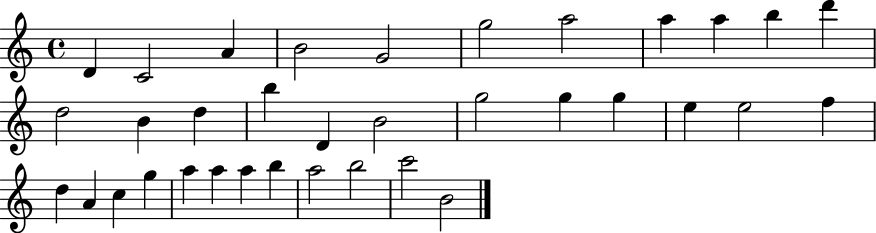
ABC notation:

X:1
T:
M:C
L:1/8
K:C
D2 C4 A2 | B4 G4 | g4 a4 | a2 a2 b2 d'2 |
d4 B2 d2 | b2 D2 B4 | g4 g2 g2 | e2 e4 f2 |
d2 A2 c2 g2 | a2 a2 a2 b2 | a4 b4 | c'4 B4 |]